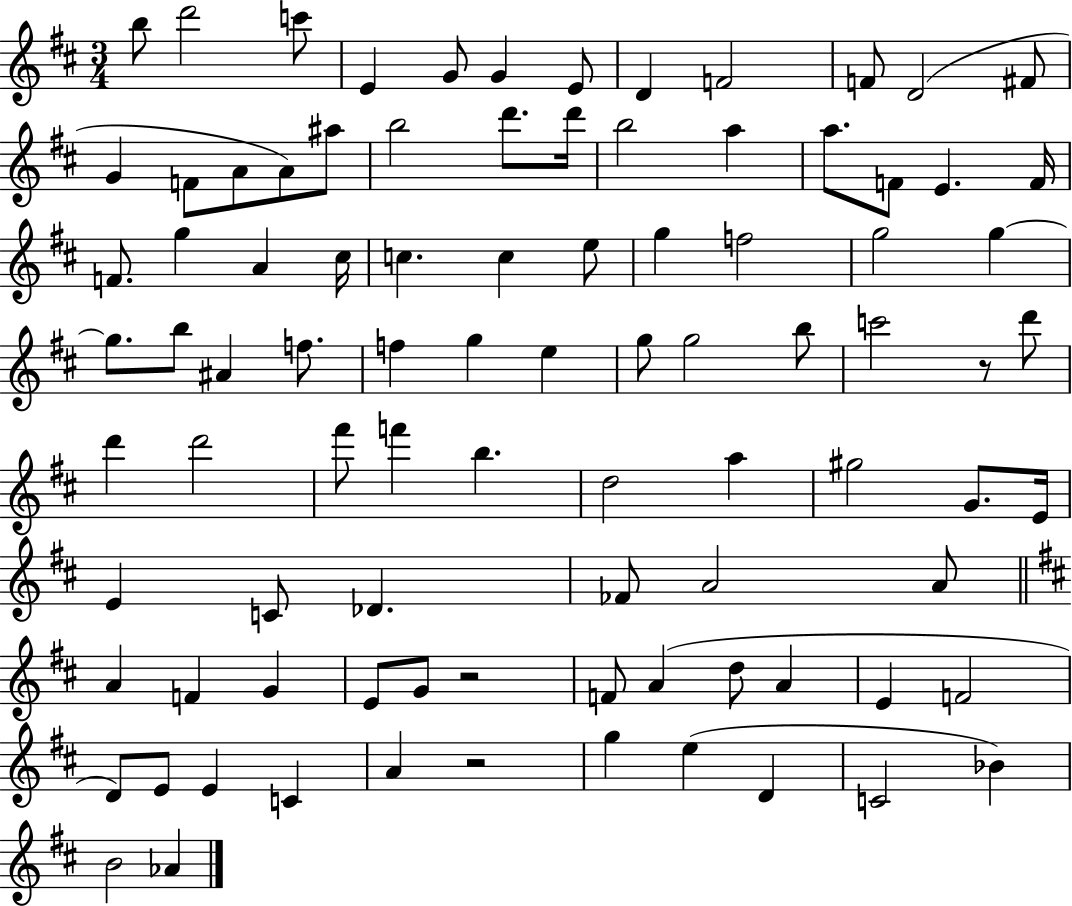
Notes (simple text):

B5/e D6/h C6/e E4/q G4/e G4/q E4/e D4/q F4/h F4/e D4/h F#4/e G4/q F4/e A4/e A4/e A#5/e B5/h D6/e. D6/s B5/h A5/q A5/e. F4/e E4/q. F4/s F4/e. G5/q A4/q C#5/s C5/q. C5/q E5/e G5/q F5/h G5/h G5/q G5/e. B5/e A#4/q F5/e. F5/q G5/q E5/q G5/e G5/h B5/e C6/h R/e D6/e D6/q D6/h F#6/e F6/q B5/q. D5/h A5/q G#5/h G4/e. E4/s E4/q C4/e Db4/q. Fb4/e A4/h A4/e A4/q F4/q G4/q E4/e G4/e R/h F4/e A4/q D5/e A4/q E4/q F4/h D4/e E4/e E4/q C4/q A4/q R/h G5/q E5/q D4/q C4/h Bb4/q B4/h Ab4/q